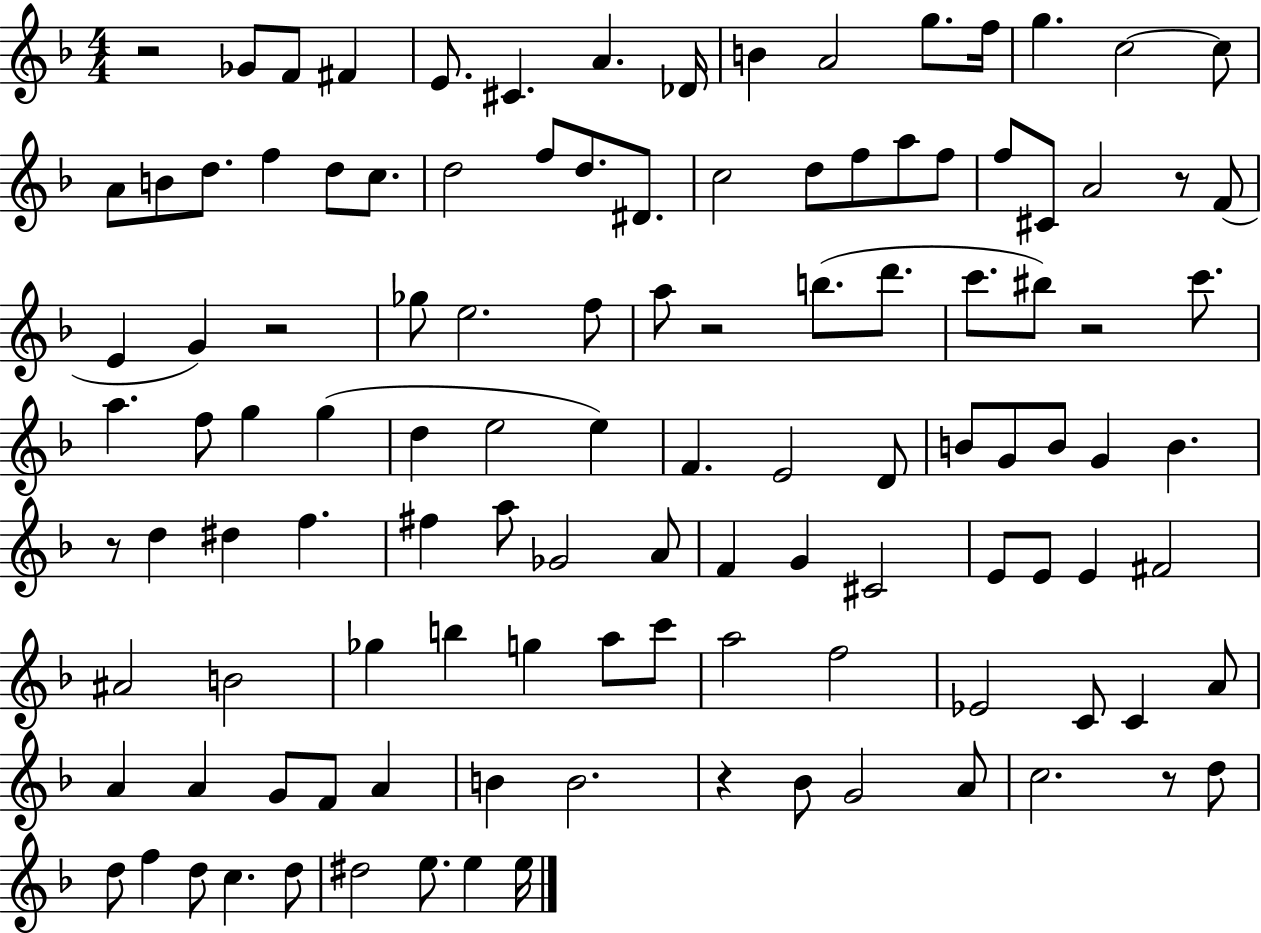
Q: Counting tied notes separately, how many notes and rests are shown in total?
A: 115